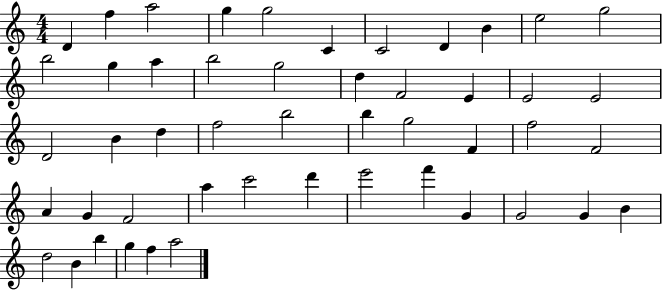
{
  \clef treble
  \numericTimeSignature
  \time 4/4
  \key c \major
  d'4 f''4 a''2 | g''4 g''2 c'4 | c'2 d'4 b'4 | e''2 g''2 | \break b''2 g''4 a''4 | b''2 g''2 | d''4 f'2 e'4 | e'2 e'2 | \break d'2 b'4 d''4 | f''2 b''2 | b''4 g''2 f'4 | f''2 f'2 | \break a'4 g'4 f'2 | a''4 c'''2 d'''4 | e'''2 f'''4 g'4 | g'2 g'4 b'4 | \break d''2 b'4 b''4 | g''4 f''4 a''2 | \bar "|."
}